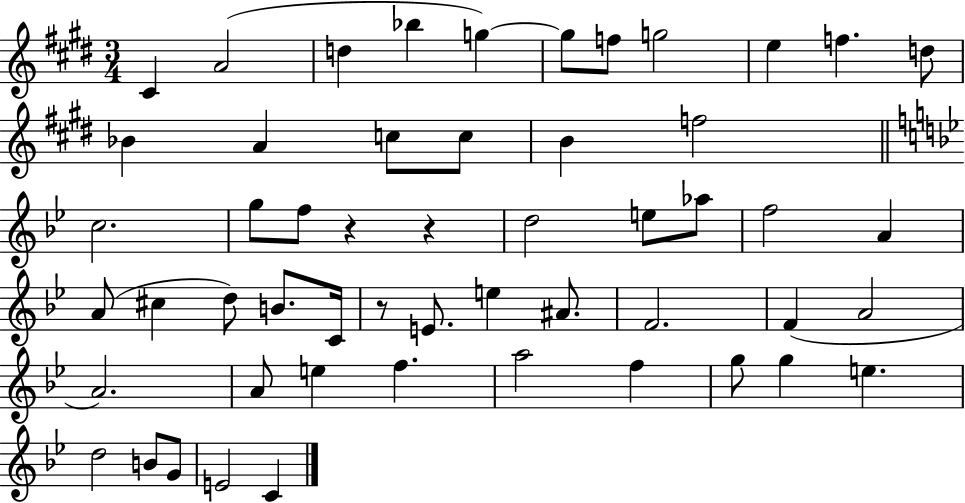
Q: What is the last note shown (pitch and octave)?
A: C4